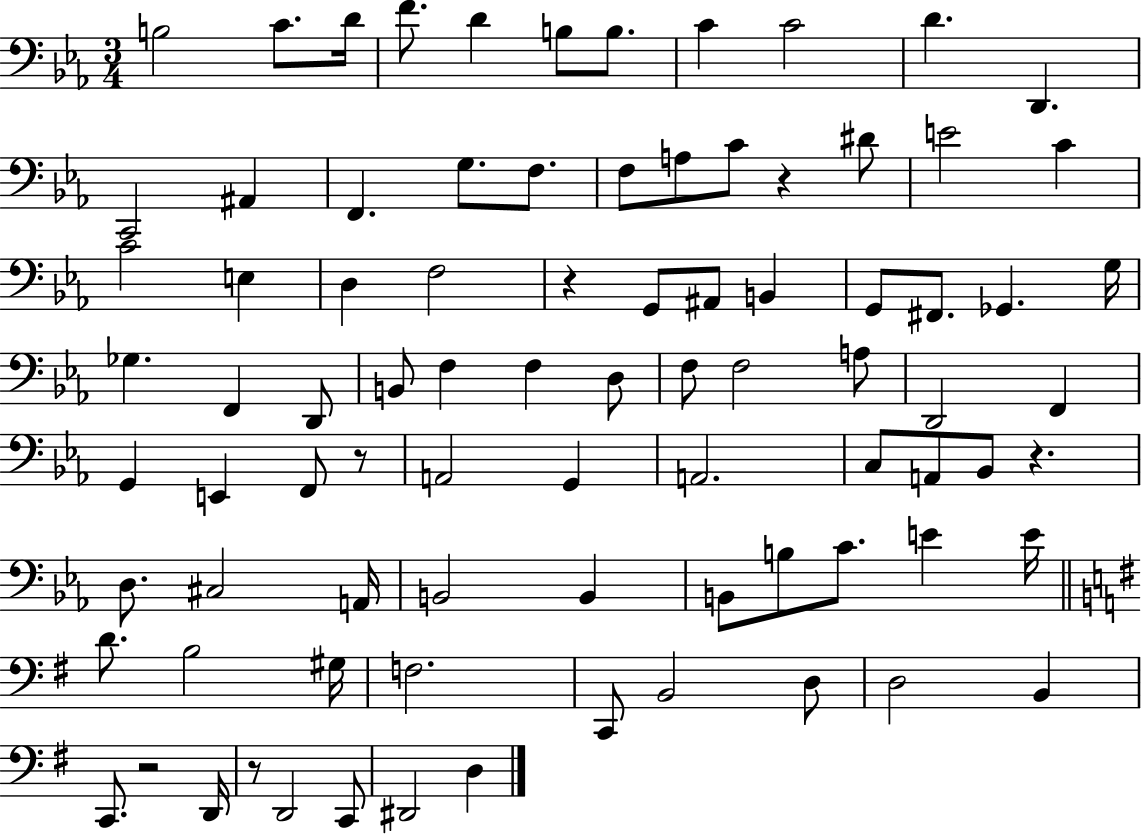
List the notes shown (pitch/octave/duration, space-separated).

B3/h C4/e. D4/s F4/e. D4/q B3/e B3/e. C4/q C4/h D4/q. D2/q. C2/h A#2/q F2/q. G3/e. F3/e. F3/e A3/e C4/e R/q D#4/e E4/h C4/q C4/h E3/q D3/q F3/h R/q G2/e A#2/e B2/q G2/e F#2/e. Gb2/q. G3/s Gb3/q. F2/q D2/e B2/e F3/q F3/q D3/e F3/e F3/h A3/e D2/h F2/q G2/q E2/q F2/e R/e A2/h G2/q A2/h. C3/e A2/e Bb2/e R/q. D3/e. C#3/h A2/s B2/h B2/q B2/e B3/e C4/e. E4/q E4/s D4/e. B3/h G#3/s F3/h. C2/e B2/h D3/e D3/h B2/q C2/e. R/h D2/s R/e D2/h C2/e D#2/h D3/q